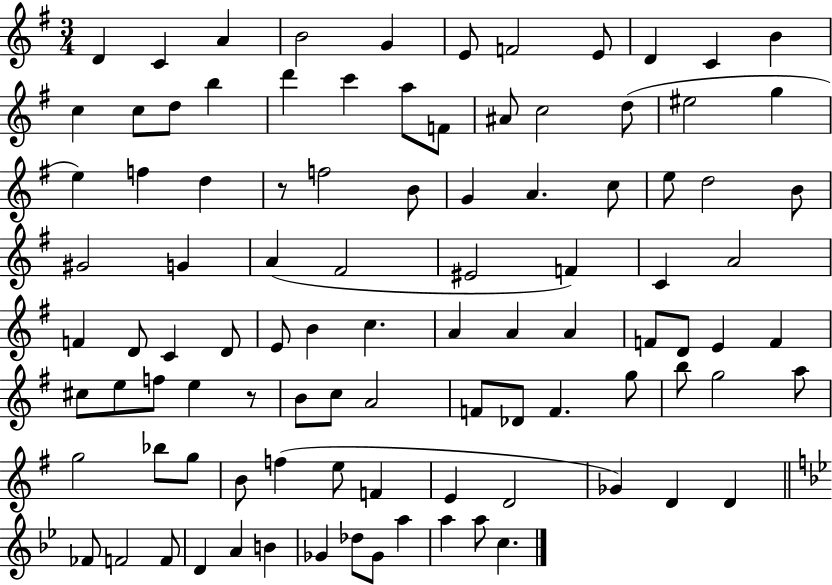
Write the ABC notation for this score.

X:1
T:
M:3/4
L:1/8
K:G
D2 C2 A2 | B4 G2 | E =F4 E | D2 C2 B2 |
c2 c d b2 | d'2 c'2 a =F | ^A c4 (d | ^e4 g2 |
e2) =f2 d2 | z =f4 B | G2 A3 c | e d4 B |
^G4 =G2 | (A2 F4 | ^E4 =F2) | C2 A4 |
=F2 D C2 D | E B2 c3 | A2 A2 A2 | =F D E2 =F2 |
^c e =f e2 z | B c A4 | =F _D =F3 g | b g4 a |
g4 _b g | B (=f2 e =F2 | E2 D4 | _G2) D2 D2 ||
K:Bb
_F =F4 =F | D2 A2 =B2 | _G2 _d _G a2 | a2 a c3 |]